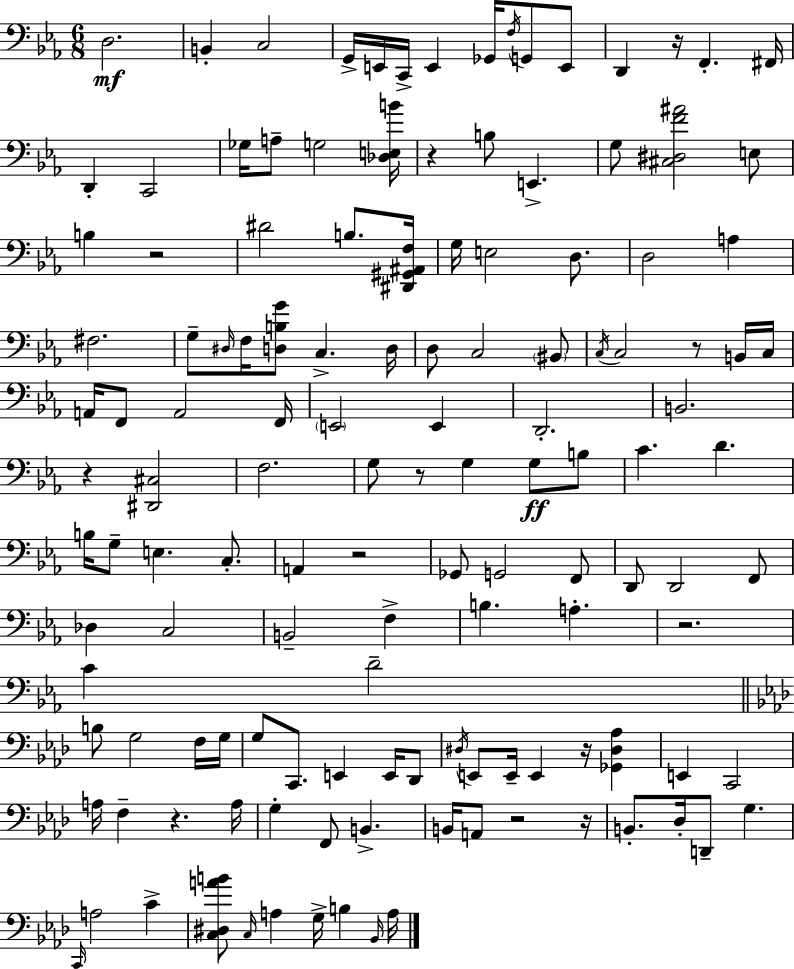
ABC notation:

X:1
T:
M:6/8
L:1/8
K:Cm clef=bass
!mf!D,6 | .=B,,2 C,4 | !accent!G,,/2 =E,,/2 !accent!C,,/2 =E,,2 _G,,/2 {/F,/2} =G,, =E,, | D,,2 z/2 .F,,3 ^F,,/2 |
.D,,2 C,,4 | _G,/2 !tenuto!=A, =G,4 [_D,=E,=B]/2 | z2 =B, !accent!=E,,3 | G, [^C,^D,F^A]4 =E, |
=B,2 z4 | ^D4 =B,3/2 [^D,,^G,,^A,,F,]/2 | G,/2 =E,4 D,3/2 | D,4 =A,2 |
^F,6 | !tenuto!G, {^D,/2} F,/2 [=D,=B,G] !accent!C,3 =D,/2 | D, C,4 ^B,, | {/C,/2} C,4 z =B,,/2 C,/2 |
=A,,/2 F,, =A,,4 F,,/2 | =E,,4 =E,,2 | .D,,6 | =B,,6 |
z2 [^D,,^C,]4 | F,6 | G, z G,2 !ff!G, =B, | C3 D3 |
=B,/2 !tenuto!G, =E,3 .C,3/2 | =A,,2 z4 | _G,, =G,,4 F,, | D,, D,,4 F,, |
_D,2 C,4 | !tenuto!=B,,4 !accent!F,2 | =B,3 .=A,3 | z6 |
C2 !tenuto!D4 ||
K:Ab clef=bass
=B, G,4 F,/2 G,/2 | G, C,,3/2 =E,,2 =E,,/2 D,, | {/^D,/2} =E,, !tenuto!=E,,/2 =E,,2 z/2 [_G,,^D,A,]2 | =E,,2 C,,4 |
=A,/2 !tenuto!F,2 z3 =A,/2 | .G,2 F,, !accent!=B,,3 | =B,,/2 =A,, z4 z/2 | .=B,,3/2 .D,/2 !tenuto!=D,, G,3 |
{C,,/2} =A,4 !accent!C2 | [C,^D,=A=B] {C,/2} =A,2 !accent!G,/2 =B,2 {_B,,/2} =A,/2 |]